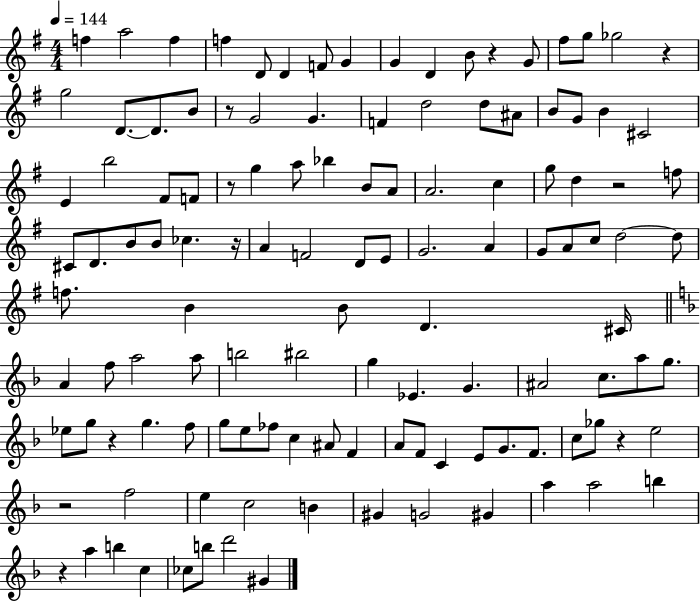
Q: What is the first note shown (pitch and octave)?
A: F5